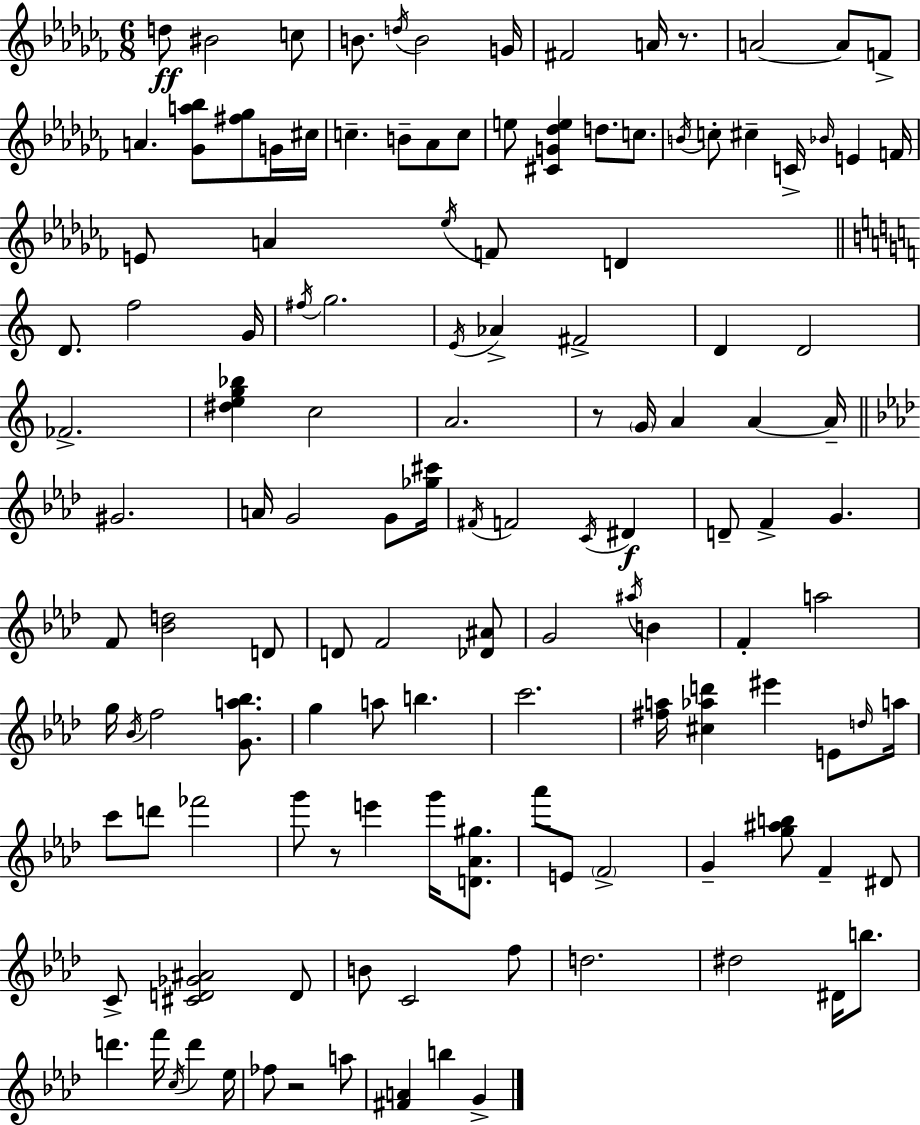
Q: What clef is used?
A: treble